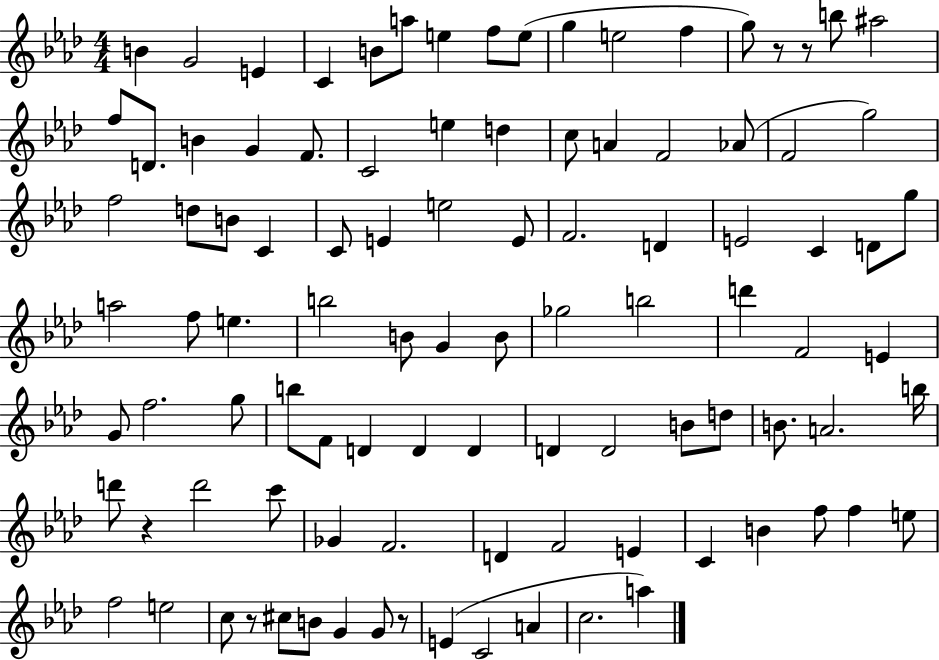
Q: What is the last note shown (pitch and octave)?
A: A5